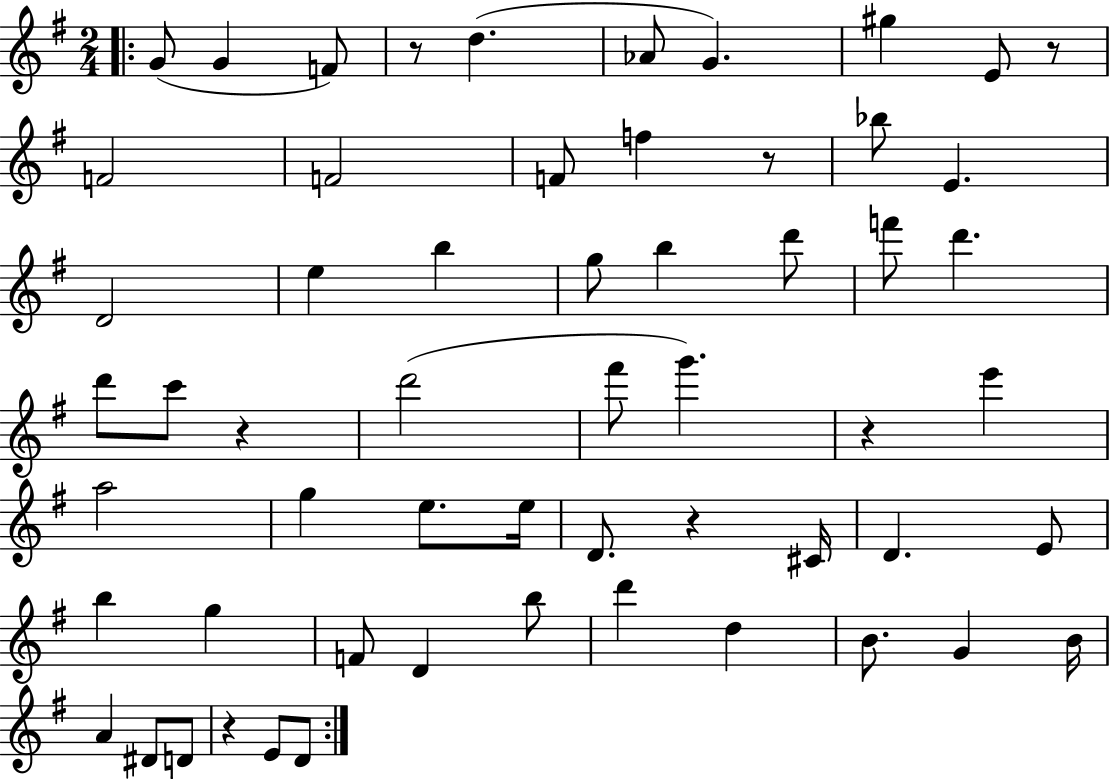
G4/e G4/q F4/e R/e D5/q. Ab4/e G4/q. G#5/q E4/e R/e F4/h F4/h F4/e F5/q R/e Bb5/e E4/q. D4/h E5/q B5/q G5/e B5/q D6/e F6/e D6/q. D6/e C6/e R/q D6/h F#6/e G6/q. R/q E6/q A5/h G5/q E5/e. E5/s D4/e. R/q C#4/s D4/q. E4/e B5/q G5/q F4/e D4/q B5/e D6/q D5/q B4/e. G4/q B4/s A4/q D#4/e D4/e R/q E4/e D4/e